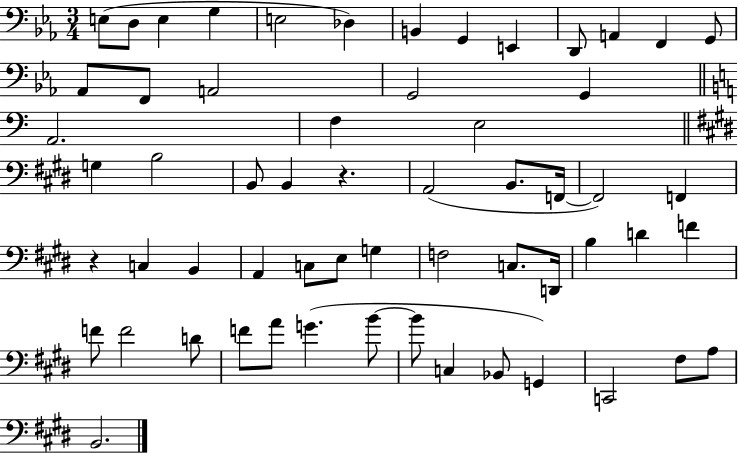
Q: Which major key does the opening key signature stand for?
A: Eb major